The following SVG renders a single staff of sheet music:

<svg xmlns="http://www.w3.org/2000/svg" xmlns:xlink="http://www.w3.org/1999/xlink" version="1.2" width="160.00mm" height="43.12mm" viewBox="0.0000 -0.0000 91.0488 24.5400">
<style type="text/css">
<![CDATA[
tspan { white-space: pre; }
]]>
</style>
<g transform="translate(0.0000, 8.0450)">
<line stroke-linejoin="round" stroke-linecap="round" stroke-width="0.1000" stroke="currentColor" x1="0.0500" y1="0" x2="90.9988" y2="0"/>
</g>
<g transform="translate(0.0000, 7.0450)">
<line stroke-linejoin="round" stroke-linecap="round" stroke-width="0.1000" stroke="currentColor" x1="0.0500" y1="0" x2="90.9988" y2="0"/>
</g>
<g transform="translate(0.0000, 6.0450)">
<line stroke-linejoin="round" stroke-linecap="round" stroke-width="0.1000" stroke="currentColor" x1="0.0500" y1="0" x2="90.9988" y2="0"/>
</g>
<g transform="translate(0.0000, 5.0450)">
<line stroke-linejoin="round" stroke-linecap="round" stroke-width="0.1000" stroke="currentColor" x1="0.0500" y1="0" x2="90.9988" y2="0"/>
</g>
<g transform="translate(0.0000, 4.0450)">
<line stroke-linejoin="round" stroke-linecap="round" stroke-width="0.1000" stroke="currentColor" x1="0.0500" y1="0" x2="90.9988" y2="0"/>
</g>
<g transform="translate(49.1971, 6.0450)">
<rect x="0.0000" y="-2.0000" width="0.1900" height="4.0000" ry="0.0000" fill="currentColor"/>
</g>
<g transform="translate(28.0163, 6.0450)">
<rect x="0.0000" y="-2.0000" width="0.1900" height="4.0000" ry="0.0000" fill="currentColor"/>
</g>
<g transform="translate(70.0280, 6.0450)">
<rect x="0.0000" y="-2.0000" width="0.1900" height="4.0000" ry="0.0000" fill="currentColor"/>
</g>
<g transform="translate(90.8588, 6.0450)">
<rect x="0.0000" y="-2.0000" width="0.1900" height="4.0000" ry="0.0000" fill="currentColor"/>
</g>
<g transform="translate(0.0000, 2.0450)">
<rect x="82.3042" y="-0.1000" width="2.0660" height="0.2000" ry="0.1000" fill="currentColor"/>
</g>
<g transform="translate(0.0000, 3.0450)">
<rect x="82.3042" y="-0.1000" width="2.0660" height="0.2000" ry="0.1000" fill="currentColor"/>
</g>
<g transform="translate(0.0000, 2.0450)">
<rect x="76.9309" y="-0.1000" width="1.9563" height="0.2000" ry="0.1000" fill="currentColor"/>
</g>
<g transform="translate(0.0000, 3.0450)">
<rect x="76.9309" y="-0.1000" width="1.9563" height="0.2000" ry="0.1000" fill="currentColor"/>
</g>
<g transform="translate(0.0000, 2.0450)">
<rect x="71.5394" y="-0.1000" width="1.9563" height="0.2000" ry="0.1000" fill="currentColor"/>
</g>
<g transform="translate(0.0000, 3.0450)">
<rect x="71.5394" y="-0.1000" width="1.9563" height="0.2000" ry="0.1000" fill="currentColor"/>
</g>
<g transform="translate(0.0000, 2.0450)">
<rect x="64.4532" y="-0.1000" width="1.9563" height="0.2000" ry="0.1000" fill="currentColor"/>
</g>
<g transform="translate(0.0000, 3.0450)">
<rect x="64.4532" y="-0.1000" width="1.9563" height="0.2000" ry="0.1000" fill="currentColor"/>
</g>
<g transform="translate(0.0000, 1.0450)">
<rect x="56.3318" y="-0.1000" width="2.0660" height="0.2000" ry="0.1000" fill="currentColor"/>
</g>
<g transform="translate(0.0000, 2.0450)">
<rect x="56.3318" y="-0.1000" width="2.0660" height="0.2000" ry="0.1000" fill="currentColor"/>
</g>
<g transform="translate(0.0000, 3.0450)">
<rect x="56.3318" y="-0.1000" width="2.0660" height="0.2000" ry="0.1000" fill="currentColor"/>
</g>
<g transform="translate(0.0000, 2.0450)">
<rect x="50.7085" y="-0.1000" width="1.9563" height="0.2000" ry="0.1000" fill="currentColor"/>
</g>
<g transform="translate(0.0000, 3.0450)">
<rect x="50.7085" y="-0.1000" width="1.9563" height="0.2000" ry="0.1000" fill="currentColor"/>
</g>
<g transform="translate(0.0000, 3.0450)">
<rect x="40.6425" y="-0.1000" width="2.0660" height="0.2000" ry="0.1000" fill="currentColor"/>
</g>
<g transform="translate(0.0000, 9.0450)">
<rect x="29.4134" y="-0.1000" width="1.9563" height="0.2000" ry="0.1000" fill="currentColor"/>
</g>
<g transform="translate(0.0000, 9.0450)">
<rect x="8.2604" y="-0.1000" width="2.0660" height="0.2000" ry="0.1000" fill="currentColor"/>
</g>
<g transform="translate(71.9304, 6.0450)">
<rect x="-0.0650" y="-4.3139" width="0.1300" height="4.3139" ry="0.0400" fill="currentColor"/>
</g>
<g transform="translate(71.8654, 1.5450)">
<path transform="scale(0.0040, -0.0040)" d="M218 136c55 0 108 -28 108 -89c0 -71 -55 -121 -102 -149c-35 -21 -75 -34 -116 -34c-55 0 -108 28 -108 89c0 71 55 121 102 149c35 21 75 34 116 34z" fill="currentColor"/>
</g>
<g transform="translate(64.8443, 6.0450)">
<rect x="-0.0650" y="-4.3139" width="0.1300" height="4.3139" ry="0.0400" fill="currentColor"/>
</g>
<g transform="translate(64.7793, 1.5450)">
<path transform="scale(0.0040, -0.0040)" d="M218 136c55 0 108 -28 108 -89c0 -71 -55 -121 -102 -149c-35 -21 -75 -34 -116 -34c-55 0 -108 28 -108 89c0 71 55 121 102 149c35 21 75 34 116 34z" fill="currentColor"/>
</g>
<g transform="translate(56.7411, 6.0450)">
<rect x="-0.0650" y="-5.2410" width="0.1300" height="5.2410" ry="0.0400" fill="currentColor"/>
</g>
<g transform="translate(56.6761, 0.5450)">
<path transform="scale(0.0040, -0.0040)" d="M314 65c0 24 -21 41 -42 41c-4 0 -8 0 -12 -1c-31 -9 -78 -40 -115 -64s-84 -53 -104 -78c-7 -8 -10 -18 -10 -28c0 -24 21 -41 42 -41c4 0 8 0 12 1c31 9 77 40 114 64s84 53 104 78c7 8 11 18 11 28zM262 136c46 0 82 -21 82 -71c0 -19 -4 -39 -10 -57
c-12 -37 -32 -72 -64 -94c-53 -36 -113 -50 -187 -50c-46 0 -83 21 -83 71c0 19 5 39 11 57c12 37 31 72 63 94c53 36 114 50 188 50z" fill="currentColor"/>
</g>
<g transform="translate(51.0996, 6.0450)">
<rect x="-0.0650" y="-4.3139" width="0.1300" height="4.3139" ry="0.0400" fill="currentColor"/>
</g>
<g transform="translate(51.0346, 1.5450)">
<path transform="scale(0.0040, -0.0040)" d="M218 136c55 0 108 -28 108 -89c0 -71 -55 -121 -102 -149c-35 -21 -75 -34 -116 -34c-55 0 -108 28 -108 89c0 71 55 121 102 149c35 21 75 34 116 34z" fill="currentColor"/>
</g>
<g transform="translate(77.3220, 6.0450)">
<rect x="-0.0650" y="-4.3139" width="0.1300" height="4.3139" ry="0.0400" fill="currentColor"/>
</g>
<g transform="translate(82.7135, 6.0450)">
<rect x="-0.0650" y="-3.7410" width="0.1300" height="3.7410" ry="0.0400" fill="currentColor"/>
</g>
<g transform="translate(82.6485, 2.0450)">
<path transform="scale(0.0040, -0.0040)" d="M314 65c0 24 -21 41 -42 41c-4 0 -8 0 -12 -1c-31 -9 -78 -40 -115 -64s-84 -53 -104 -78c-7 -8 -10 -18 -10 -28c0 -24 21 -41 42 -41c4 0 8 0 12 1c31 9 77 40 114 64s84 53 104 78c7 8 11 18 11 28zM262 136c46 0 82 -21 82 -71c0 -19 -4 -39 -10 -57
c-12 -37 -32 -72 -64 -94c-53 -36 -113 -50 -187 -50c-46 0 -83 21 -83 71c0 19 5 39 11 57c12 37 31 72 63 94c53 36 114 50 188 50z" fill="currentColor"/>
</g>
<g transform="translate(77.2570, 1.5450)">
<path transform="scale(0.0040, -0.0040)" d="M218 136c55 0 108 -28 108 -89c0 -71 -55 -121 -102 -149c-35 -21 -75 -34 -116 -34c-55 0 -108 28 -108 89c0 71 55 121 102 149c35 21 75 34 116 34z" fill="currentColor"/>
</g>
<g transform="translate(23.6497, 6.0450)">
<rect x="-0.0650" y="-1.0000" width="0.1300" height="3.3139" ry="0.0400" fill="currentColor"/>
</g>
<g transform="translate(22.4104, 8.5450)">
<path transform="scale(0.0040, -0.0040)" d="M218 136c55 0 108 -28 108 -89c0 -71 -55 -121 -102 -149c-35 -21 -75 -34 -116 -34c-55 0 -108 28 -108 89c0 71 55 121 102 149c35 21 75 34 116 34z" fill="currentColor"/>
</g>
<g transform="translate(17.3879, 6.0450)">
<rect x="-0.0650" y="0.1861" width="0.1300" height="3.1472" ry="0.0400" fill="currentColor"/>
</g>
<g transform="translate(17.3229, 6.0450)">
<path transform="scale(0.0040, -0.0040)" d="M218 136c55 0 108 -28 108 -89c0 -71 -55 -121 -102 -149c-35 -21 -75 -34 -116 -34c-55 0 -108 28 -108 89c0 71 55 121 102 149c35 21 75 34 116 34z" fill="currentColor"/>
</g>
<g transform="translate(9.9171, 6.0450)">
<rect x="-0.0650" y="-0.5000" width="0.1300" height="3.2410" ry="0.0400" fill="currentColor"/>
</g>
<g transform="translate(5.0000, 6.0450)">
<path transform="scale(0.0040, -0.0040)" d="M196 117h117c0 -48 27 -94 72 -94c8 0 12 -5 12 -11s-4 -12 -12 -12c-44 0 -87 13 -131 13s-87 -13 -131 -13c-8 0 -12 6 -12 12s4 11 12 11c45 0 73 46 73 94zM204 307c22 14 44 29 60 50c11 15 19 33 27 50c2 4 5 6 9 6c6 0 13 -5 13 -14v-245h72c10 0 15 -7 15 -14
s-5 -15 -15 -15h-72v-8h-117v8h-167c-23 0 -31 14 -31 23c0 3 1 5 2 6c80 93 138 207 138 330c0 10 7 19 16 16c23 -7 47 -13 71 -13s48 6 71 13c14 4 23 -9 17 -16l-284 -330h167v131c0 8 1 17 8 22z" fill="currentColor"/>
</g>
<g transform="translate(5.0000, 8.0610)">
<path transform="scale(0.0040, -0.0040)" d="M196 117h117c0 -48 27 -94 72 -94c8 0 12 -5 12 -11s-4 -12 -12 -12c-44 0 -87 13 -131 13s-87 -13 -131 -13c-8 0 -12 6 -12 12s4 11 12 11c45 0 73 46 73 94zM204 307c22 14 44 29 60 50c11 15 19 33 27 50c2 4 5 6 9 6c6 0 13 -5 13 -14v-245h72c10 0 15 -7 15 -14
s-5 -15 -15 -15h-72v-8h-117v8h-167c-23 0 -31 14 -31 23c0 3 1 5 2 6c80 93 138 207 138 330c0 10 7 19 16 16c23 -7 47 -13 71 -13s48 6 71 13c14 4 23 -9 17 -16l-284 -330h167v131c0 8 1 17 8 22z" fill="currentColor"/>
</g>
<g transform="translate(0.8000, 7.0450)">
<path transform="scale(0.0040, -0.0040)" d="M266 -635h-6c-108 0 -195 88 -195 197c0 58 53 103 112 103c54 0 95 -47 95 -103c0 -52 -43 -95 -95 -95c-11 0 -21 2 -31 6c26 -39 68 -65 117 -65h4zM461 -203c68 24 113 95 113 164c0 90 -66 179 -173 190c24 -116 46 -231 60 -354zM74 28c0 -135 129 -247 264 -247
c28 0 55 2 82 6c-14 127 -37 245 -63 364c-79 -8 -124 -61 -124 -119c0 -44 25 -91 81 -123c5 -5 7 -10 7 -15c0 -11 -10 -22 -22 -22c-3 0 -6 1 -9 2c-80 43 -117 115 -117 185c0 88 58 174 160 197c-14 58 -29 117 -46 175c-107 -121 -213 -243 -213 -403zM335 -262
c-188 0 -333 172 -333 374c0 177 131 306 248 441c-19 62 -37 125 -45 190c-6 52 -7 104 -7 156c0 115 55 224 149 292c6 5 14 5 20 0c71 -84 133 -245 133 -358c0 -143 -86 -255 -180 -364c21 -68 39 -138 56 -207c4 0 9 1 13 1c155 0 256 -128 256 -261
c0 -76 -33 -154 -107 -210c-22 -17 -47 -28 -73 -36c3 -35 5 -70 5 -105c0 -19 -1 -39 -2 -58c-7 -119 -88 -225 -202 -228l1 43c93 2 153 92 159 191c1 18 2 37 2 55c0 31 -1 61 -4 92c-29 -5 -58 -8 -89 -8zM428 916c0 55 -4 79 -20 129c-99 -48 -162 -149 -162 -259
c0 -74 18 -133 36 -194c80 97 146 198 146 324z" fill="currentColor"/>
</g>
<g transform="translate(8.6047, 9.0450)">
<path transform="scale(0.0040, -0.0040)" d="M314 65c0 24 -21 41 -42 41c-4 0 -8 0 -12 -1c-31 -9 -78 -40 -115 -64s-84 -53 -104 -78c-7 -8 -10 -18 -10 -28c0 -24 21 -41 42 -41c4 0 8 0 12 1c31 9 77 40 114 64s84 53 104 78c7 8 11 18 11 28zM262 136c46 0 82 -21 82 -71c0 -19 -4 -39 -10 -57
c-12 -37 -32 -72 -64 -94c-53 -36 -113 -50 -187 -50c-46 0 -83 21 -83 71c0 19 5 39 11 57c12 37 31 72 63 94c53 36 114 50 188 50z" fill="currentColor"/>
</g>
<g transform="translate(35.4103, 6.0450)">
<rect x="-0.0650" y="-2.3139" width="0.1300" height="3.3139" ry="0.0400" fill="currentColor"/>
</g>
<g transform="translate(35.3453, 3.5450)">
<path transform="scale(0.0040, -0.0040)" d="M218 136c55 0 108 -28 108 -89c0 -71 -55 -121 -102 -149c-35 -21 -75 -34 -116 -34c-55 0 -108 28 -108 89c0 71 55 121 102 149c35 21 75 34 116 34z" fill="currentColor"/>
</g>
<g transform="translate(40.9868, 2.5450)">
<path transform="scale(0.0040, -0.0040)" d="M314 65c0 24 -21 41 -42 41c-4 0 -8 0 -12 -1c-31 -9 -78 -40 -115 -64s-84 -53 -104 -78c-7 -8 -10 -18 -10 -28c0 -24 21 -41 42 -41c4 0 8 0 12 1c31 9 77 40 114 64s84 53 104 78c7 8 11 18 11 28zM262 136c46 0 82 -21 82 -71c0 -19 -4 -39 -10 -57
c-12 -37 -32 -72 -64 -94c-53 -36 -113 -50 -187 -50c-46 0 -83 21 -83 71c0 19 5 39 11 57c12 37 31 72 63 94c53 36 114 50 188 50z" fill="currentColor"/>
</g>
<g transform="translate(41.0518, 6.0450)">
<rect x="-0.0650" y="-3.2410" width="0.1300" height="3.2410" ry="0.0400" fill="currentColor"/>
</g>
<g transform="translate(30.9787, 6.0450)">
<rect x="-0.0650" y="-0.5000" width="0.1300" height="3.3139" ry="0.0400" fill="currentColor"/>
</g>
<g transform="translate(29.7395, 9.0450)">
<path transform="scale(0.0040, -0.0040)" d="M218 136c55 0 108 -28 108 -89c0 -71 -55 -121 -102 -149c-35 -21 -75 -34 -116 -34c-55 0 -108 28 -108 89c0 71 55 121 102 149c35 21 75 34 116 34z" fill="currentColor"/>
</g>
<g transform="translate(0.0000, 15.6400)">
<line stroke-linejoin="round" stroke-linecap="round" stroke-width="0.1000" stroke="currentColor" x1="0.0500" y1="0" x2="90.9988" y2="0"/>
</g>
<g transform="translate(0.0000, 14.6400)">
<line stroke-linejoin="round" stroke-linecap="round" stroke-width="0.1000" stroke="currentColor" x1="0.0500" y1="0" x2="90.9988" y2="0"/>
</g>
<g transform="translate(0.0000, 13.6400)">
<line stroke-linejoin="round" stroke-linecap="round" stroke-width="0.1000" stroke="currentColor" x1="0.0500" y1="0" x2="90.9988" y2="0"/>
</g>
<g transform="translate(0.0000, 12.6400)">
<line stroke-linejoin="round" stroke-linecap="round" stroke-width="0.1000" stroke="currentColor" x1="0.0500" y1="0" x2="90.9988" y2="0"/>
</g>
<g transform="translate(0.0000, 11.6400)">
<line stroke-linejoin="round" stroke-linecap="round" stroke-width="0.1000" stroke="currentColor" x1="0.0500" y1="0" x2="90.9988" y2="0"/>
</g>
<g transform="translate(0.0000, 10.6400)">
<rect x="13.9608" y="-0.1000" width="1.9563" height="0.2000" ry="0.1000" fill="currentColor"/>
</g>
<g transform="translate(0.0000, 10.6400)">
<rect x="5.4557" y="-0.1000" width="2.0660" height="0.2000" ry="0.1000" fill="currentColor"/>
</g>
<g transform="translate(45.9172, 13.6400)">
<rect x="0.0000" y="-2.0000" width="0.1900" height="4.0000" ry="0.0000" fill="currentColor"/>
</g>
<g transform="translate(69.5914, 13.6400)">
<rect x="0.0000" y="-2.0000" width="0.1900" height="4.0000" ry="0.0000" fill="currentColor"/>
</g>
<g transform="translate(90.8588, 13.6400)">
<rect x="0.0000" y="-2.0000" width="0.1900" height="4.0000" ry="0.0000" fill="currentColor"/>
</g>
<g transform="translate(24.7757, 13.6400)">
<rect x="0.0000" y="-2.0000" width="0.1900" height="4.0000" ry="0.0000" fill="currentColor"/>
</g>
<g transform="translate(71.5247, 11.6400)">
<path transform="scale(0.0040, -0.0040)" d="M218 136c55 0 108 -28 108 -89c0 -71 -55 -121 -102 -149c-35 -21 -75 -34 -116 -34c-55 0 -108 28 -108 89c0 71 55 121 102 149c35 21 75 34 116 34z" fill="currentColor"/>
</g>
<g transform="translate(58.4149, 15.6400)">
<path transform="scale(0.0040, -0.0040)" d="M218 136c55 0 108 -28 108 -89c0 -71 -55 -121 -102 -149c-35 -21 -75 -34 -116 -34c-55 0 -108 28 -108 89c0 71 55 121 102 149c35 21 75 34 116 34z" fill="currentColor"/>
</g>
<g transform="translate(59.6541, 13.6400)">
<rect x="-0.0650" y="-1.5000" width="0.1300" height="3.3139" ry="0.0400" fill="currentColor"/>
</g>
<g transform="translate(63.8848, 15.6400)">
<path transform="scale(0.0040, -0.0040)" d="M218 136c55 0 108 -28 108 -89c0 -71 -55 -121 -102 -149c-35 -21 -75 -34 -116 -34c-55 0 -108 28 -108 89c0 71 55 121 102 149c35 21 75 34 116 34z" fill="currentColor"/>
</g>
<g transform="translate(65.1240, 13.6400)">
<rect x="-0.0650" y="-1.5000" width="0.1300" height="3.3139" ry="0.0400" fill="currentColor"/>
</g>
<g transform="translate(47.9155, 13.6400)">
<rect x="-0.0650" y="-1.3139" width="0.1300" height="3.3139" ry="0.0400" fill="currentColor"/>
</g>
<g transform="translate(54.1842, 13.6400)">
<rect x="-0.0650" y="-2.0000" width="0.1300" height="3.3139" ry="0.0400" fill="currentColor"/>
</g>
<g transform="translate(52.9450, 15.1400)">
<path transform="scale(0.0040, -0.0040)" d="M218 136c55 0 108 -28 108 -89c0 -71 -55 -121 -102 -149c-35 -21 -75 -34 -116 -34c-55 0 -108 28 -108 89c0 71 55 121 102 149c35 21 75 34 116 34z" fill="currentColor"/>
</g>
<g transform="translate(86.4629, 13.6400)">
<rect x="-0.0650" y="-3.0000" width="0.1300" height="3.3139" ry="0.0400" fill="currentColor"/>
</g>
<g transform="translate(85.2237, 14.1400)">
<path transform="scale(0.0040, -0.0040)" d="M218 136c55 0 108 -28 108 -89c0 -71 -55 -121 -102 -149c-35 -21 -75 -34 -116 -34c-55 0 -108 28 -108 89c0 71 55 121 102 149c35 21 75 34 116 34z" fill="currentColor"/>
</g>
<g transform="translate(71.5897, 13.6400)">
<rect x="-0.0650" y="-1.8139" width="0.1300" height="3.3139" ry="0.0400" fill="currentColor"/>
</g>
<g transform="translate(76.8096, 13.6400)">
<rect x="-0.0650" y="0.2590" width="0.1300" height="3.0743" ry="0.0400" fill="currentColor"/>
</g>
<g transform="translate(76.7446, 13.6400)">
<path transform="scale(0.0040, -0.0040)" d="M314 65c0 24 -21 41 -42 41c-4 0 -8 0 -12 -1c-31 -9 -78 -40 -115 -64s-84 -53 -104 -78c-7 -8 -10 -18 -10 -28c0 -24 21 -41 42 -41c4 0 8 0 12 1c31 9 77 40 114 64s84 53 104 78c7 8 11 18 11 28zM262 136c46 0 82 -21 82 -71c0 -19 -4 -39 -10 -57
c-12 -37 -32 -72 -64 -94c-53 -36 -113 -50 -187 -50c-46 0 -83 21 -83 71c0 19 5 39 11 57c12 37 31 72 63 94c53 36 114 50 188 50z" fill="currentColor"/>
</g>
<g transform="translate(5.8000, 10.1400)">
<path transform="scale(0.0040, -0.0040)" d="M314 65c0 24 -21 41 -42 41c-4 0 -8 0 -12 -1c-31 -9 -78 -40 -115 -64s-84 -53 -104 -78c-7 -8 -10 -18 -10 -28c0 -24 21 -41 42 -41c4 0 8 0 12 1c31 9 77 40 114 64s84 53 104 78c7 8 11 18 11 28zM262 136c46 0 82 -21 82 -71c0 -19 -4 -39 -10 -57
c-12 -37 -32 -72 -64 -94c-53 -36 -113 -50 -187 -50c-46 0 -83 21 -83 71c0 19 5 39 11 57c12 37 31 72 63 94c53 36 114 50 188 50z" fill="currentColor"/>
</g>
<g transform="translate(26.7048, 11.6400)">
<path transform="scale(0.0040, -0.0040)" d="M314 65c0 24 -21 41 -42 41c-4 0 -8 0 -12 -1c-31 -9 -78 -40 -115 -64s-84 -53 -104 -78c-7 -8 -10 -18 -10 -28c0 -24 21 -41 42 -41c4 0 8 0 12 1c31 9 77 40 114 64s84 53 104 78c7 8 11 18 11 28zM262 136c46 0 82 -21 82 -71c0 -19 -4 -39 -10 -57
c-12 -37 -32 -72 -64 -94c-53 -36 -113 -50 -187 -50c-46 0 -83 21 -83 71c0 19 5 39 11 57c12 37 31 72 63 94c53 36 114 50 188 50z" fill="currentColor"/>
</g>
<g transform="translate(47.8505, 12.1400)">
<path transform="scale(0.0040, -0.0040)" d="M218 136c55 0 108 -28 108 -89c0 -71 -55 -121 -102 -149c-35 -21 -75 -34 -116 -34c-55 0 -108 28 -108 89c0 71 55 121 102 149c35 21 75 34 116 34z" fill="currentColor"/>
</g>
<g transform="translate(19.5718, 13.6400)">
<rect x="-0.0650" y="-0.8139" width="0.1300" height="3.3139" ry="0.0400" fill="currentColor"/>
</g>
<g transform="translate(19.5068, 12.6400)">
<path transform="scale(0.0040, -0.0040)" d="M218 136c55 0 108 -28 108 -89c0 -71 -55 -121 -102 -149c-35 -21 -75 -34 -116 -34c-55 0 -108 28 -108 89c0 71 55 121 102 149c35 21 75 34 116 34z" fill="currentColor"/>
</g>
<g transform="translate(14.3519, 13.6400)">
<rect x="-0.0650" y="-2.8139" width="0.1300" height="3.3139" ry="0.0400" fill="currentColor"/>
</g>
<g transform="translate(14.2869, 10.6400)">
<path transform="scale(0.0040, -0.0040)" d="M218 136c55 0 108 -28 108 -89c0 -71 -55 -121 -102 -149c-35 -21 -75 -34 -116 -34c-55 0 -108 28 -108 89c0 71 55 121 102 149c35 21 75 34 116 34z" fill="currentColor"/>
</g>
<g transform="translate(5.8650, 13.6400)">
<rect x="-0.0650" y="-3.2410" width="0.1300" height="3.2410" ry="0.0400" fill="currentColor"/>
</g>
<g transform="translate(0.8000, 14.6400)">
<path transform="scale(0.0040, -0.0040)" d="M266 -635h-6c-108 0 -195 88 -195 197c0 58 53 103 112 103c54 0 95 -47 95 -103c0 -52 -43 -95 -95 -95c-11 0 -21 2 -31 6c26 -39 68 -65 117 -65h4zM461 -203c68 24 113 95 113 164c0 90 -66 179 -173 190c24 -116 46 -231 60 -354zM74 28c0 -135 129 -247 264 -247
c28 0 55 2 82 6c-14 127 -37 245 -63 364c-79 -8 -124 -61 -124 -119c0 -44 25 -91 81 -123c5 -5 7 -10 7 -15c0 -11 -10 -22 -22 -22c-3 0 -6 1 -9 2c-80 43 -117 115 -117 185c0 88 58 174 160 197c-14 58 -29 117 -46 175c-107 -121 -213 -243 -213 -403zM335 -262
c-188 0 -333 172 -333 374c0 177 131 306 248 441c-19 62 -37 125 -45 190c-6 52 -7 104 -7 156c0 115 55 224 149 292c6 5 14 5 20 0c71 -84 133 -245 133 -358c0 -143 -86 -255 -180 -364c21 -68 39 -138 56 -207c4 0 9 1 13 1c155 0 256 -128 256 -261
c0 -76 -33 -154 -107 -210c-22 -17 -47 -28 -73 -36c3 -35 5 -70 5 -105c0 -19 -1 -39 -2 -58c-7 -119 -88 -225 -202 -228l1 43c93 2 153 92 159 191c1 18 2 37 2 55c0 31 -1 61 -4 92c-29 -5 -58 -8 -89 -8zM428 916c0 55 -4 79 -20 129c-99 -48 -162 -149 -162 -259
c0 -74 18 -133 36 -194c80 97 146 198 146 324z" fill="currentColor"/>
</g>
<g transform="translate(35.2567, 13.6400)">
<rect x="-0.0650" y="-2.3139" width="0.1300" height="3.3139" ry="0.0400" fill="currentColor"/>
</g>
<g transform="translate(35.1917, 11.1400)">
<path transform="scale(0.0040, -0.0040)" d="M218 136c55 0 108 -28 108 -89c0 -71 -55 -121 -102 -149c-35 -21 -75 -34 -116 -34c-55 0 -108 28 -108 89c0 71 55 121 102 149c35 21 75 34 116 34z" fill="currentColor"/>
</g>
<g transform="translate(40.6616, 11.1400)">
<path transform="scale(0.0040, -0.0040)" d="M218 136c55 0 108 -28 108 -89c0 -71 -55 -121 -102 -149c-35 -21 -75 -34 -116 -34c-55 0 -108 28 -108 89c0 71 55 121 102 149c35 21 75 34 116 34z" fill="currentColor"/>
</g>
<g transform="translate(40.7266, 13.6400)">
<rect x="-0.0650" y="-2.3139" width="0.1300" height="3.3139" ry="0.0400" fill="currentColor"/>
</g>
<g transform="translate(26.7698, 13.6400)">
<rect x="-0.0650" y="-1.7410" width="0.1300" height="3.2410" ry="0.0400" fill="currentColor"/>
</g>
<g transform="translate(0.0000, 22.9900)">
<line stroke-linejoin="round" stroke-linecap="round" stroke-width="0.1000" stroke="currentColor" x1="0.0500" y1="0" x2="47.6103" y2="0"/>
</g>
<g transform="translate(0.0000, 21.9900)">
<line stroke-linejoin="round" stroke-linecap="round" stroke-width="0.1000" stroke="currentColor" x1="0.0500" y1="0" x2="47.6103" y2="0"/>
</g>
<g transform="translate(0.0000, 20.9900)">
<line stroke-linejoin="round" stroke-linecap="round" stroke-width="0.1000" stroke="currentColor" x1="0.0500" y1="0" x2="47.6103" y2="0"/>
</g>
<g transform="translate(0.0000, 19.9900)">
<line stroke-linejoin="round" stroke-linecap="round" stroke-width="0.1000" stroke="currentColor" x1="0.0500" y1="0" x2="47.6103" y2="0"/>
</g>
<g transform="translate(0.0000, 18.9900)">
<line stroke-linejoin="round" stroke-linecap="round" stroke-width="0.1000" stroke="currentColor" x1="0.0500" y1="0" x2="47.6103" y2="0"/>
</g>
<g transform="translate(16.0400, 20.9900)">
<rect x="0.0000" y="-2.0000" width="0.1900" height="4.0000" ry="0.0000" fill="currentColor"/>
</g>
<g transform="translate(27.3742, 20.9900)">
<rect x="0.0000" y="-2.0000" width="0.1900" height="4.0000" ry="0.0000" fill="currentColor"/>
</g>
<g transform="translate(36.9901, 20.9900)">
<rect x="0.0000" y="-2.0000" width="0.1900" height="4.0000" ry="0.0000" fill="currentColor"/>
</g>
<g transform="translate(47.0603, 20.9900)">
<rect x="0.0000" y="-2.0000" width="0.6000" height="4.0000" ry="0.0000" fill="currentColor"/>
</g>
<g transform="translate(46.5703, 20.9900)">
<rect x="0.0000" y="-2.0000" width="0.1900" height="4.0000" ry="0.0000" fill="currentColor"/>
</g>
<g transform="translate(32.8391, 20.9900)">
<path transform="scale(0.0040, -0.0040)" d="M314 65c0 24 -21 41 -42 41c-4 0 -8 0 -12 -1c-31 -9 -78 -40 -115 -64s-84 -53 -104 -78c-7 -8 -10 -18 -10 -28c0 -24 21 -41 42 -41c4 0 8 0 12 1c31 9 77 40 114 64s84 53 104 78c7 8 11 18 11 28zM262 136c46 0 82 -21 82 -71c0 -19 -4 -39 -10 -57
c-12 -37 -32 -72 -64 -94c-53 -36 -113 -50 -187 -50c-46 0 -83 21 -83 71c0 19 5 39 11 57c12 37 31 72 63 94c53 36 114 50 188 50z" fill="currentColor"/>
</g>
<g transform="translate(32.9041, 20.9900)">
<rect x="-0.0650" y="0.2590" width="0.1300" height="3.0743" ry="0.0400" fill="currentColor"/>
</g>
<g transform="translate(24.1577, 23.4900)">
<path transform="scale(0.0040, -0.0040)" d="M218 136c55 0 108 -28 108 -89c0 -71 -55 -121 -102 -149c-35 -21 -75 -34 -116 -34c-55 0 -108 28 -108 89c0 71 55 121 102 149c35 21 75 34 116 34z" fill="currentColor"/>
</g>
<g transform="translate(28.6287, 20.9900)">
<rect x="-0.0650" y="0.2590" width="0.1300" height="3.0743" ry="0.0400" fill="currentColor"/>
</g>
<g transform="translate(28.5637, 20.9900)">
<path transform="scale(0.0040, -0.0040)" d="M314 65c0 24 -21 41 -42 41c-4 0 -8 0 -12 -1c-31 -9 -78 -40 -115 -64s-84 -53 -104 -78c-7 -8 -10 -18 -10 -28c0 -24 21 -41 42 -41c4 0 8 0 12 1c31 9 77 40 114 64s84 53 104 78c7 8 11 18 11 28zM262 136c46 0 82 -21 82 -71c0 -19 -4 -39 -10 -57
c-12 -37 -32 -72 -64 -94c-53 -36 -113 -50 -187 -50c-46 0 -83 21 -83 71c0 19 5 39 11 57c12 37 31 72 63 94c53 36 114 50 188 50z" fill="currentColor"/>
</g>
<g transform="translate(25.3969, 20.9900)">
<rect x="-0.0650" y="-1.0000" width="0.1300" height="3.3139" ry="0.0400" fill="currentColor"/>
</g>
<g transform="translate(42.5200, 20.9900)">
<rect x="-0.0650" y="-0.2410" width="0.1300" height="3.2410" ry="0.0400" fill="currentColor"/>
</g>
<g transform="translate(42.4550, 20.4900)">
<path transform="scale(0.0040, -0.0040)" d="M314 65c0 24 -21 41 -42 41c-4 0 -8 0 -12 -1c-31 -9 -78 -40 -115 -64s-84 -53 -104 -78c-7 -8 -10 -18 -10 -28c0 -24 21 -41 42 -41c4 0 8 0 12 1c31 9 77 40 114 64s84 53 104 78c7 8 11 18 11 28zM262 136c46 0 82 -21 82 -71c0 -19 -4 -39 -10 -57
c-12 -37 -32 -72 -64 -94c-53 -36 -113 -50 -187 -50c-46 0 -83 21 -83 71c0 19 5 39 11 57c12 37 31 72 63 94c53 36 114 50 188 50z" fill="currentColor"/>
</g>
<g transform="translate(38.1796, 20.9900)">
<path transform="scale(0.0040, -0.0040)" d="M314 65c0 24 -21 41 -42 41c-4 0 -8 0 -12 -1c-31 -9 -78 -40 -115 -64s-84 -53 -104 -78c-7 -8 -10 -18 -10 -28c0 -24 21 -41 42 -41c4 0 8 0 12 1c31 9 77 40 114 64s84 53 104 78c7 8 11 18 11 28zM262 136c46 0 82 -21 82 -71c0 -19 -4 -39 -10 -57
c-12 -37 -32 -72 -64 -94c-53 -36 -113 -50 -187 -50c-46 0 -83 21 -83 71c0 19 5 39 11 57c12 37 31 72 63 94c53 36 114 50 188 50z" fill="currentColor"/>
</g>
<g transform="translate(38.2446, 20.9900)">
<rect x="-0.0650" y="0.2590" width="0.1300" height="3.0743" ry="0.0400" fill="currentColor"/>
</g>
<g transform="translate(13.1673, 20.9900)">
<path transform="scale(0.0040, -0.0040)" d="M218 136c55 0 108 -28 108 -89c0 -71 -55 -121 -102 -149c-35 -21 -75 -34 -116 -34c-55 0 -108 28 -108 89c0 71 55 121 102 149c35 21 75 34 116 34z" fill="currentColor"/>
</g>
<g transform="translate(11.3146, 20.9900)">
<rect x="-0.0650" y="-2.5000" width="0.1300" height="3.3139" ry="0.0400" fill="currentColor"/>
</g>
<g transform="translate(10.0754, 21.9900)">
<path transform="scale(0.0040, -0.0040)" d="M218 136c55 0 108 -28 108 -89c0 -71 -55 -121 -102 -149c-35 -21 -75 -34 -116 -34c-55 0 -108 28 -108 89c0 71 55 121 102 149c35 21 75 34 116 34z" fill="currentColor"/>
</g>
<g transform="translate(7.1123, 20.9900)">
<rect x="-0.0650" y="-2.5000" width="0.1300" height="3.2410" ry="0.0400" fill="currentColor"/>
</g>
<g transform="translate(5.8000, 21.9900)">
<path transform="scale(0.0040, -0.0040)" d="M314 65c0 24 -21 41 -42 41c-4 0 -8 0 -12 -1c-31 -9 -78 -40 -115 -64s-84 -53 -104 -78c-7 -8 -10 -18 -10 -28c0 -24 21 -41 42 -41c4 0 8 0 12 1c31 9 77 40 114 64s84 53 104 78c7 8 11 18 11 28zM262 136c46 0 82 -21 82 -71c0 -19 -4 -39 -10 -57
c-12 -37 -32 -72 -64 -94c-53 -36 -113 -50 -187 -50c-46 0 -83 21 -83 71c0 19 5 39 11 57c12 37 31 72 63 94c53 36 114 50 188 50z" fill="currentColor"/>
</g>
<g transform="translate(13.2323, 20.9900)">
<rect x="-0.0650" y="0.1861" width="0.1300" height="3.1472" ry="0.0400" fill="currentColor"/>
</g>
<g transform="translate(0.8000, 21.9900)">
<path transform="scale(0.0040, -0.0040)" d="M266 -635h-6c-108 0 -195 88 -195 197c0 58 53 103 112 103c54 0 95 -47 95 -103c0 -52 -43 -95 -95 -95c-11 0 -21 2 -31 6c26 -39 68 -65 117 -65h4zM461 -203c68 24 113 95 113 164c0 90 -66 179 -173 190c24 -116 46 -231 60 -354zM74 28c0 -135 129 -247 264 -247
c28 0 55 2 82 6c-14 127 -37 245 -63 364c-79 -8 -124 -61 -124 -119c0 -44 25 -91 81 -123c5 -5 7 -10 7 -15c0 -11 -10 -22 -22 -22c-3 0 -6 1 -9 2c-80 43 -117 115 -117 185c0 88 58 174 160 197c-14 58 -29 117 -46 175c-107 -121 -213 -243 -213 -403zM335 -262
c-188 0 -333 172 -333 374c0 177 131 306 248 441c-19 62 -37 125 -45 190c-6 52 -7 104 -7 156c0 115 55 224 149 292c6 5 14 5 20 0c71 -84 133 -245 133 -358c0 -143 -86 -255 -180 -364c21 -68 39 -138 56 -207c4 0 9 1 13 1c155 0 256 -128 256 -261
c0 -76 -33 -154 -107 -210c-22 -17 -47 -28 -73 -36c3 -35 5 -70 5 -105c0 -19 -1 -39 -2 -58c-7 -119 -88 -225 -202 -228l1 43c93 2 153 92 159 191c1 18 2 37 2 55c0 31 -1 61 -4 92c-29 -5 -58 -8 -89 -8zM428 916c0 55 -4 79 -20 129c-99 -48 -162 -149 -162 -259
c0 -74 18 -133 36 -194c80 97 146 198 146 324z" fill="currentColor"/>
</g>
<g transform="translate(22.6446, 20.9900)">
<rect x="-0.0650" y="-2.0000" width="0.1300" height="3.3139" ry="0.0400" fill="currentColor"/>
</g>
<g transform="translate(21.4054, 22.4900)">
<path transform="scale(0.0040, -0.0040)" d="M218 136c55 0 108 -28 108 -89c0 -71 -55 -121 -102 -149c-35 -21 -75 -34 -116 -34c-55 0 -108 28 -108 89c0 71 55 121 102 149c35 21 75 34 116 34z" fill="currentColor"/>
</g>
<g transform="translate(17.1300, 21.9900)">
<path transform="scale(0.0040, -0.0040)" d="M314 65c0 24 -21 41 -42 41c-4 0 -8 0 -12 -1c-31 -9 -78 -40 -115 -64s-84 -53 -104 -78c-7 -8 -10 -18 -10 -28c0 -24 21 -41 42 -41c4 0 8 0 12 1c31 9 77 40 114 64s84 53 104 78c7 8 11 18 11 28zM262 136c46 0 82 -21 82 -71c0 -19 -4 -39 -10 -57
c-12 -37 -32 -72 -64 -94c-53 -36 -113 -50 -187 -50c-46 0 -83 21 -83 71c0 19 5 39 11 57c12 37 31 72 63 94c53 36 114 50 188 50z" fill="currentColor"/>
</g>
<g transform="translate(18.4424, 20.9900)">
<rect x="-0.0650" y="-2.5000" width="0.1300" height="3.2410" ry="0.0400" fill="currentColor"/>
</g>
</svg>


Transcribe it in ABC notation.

X:1
T:
M:4/4
L:1/8
K:C
C4 B2 D2 | C2 g2 b4 | d'2 f'4 d'2 | d'2 d'2 c'4 |
b4 a2 d2 | f4 g2 g2 | e2 F2 E2 E2 | f2 B4 A2 |
G4 G2 B2 | G4 F2 D2 | B4 B4 | B4 c4 |]